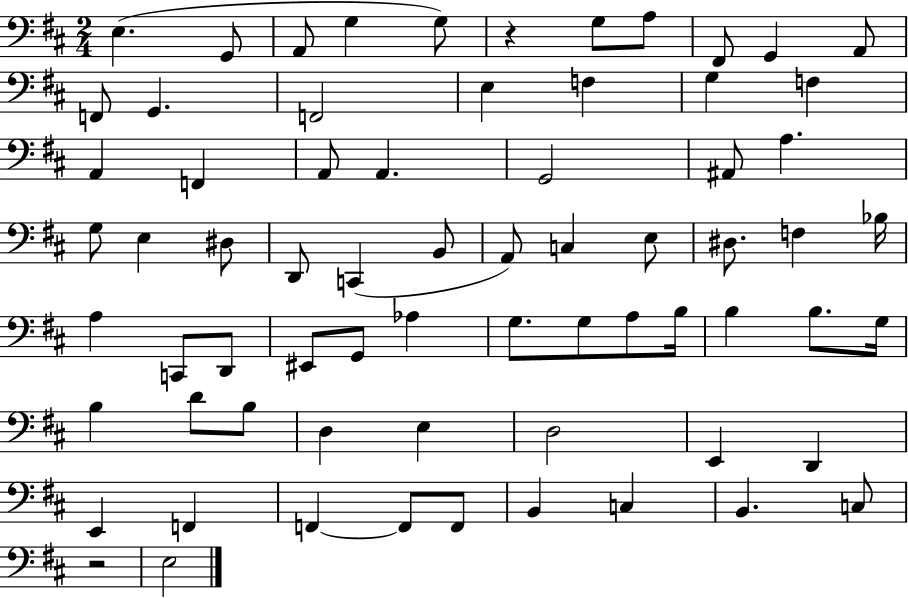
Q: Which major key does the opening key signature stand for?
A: D major